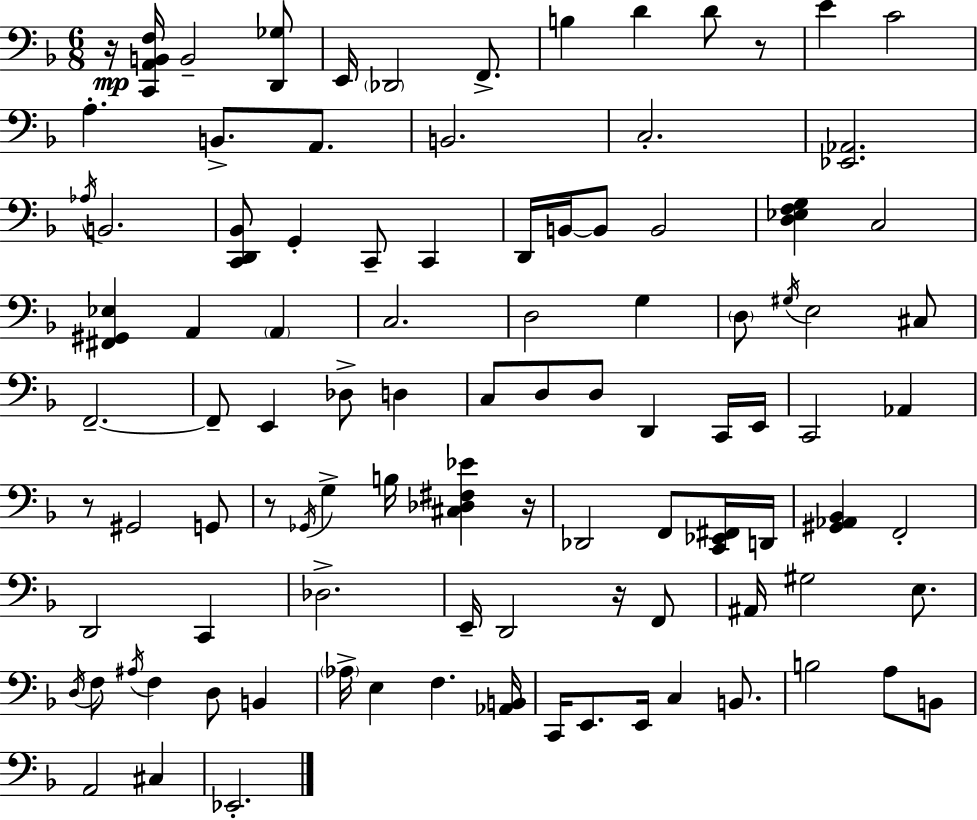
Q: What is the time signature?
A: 6/8